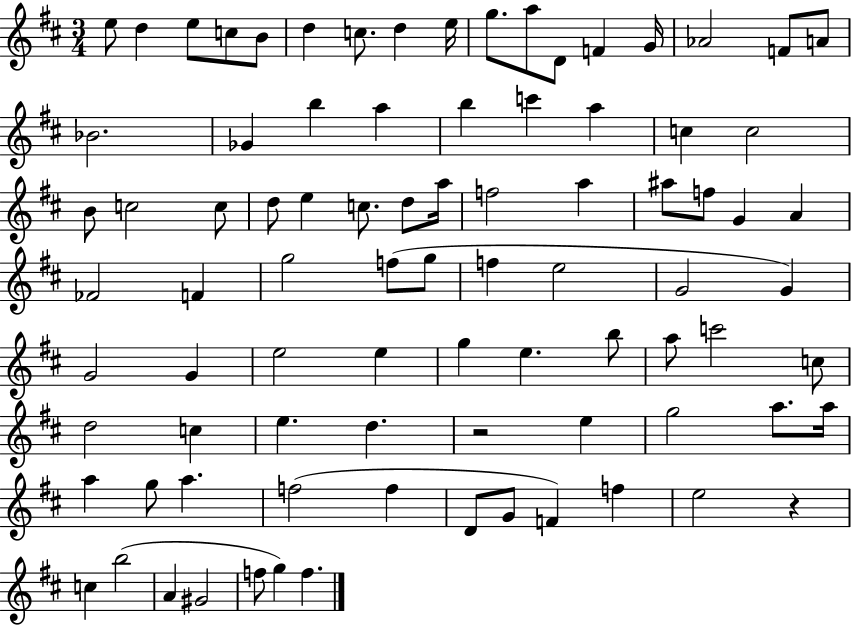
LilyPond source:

{
  \clef treble
  \numericTimeSignature
  \time 3/4
  \key d \major
  e''8 d''4 e''8 c''8 b'8 | d''4 c''8. d''4 e''16 | g''8. a''8 d'8 f'4 g'16 | aes'2 f'8 a'8 | \break bes'2. | ges'4 b''4 a''4 | b''4 c'''4 a''4 | c''4 c''2 | \break b'8 c''2 c''8 | d''8 e''4 c''8. d''8 a''16 | f''2 a''4 | ais''8 f''8 g'4 a'4 | \break fes'2 f'4 | g''2 f''8( g''8 | f''4 e''2 | g'2 g'4) | \break g'2 g'4 | e''2 e''4 | g''4 e''4. b''8 | a''8 c'''2 c''8 | \break d''2 c''4 | e''4. d''4. | r2 e''4 | g''2 a''8. a''16 | \break a''4 g''8 a''4. | f''2( f''4 | d'8 g'8 f'4) f''4 | e''2 r4 | \break c''4 b''2( | a'4 gis'2 | f''8 g''4) f''4. | \bar "|."
}